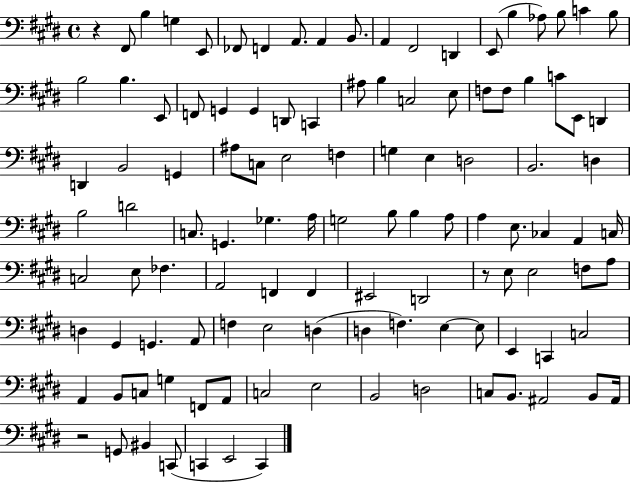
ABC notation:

X:1
T:
M:C
L:1/8
K:E clef=bass
z2 F,, B,2 =G,2 E,, | _F,, =F,,2 A,,3/2 A,,2 B,,3/2 | A,,2 F,,4 =D,,2 | (E,, B,2 _A,) B, =C2 B, |
B,4 B,3 E,, | =F,, =G,,2 =G,,2 =D,, =C,,2 | ^A, B,2 =C,4 E, | =F, =F, B,2 =C E,, =D,,2 |
=D,,2 B,,4 =G,,2 | ^A, =C, E,4 =F,2 | =G,2 E,2 =D,4 | B,,6 =D,2 |
B,4 =D4 | =C,3/2 =G,,3 _G,3 A,/2 | =G,4 B, B,2 A, | A,2 E,3/2 _C,2 A,,2 =C,/2 |
=C,4 E, _F,3 | A,,4 =F,,2 =F,,2 | ^E,,4 =D,,4 | z E, E,4 =F, A, |
=D,2 G,,2 =G,,3 A,, | =F,2 E,4 (=D,2 | =D,2 =F,3) E,2- E, | E,,2 =C,,2 =C,4 |
A,,2 B,, =C, =G,2 =F,, A,, | =C,4 E,4 | B,,4 =D,4 | =C, B,,3/2 ^A,,4 B,, ^A,,/2 |
z4 =G,, ^B,,2 (=C,, | =C,,2 E,,4 =C,,2) |]